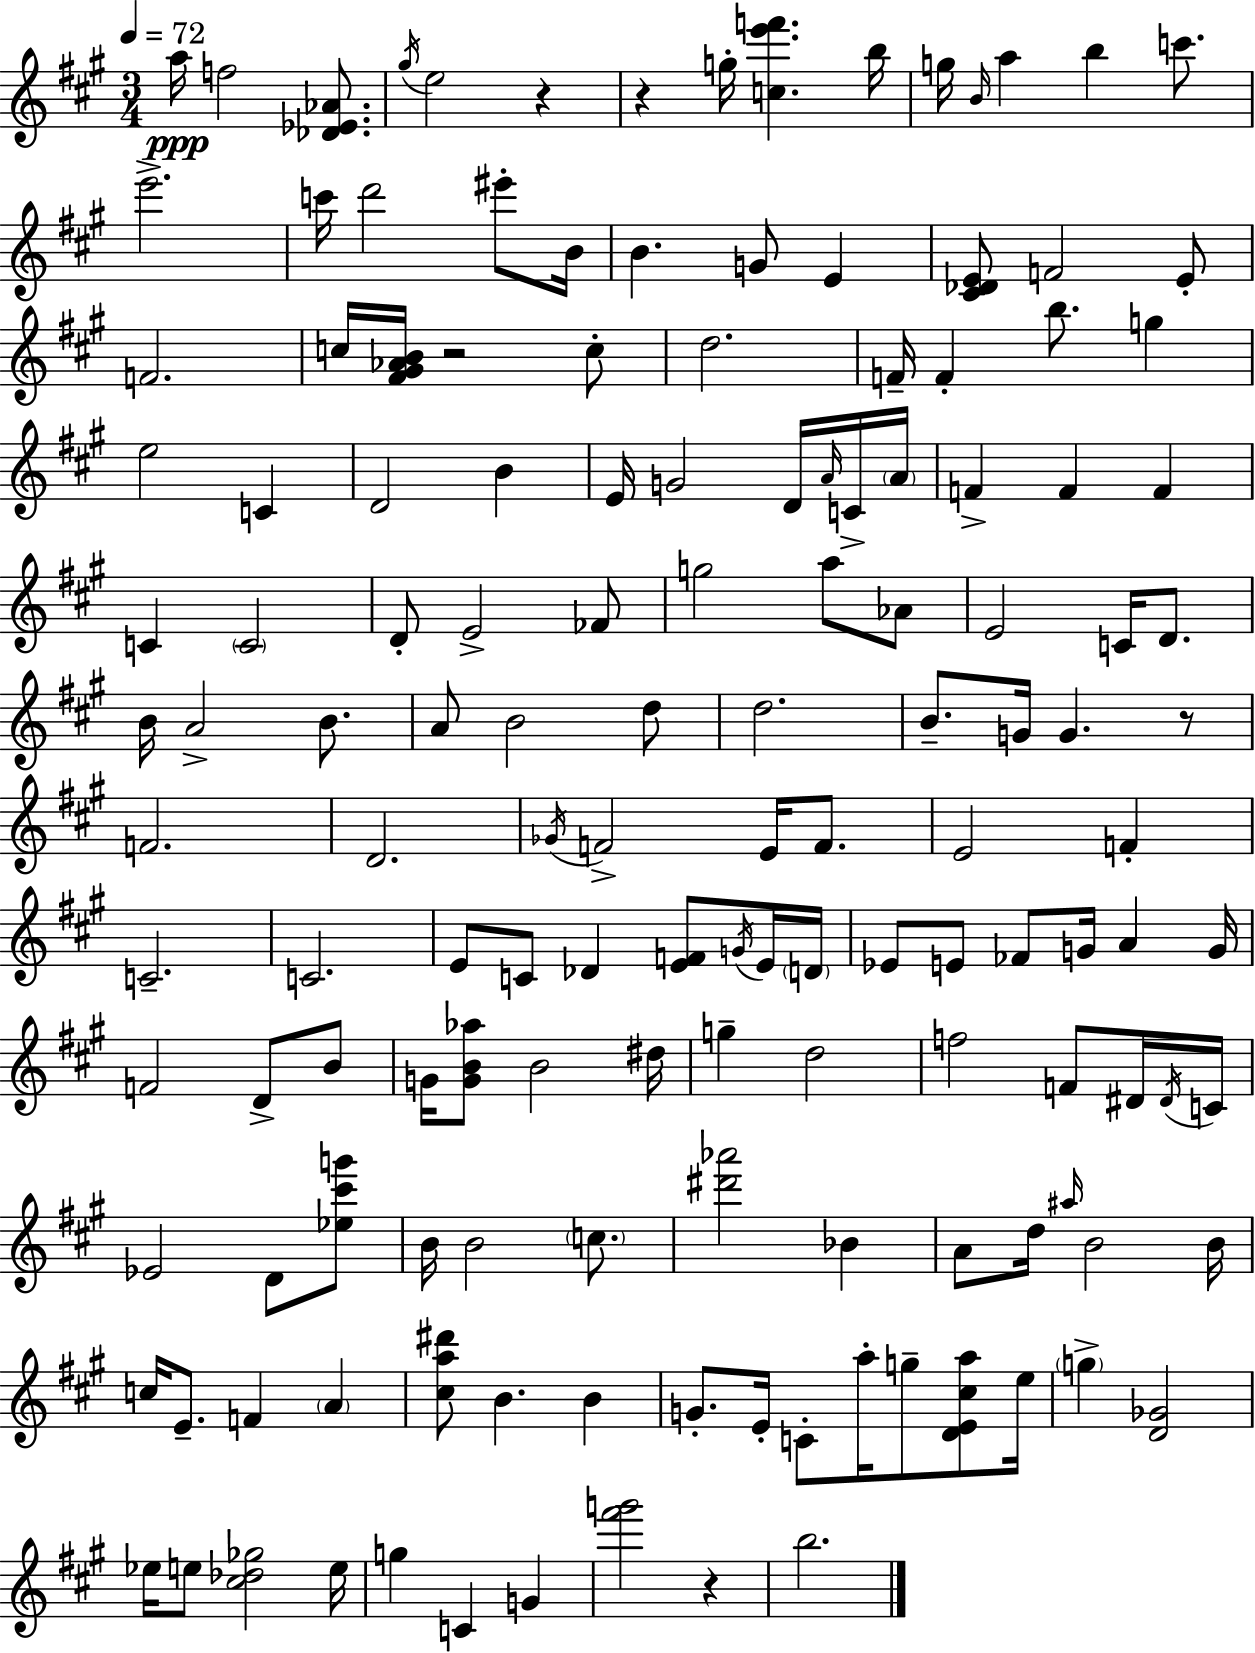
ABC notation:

X:1
T:
M:3/4
L:1/8
Q:1/4=72
K:A
!ppp!a/2 =f4 [_D_E_A]3/2 | {/g/2} e4 z2 | z2 .=g/2 [=ce'=f']3 b/2 | =g/2 {B/2} a2 b2 =c'3/2 |
!accent!e'6 | =c'/2 d'4 .^e' B/2 | B3 =G E2 | [C_DE] =F4 .E |
=F6 | =c/2 [FG_AB]/2 z4 .=c | d6 | !tenuto!=F/2 .=F2 b3/2 =g2 |
e4 =C2 | D4 B2 | E/2 =G4 D/2 {A/2} !accent!=C/2 A/2 | !accent!=F2 =F2 =F2 |
=C2 =C4 | .D !accent!E4 _F | =g4 a _A | E4 =C/2 D3/2 |
B/2 !accent!A4 B3/2 | A B4 d | d6 | !tenuto!B3/2 =G/2 =G3 z |
=F6 | D6 | {/_G/2} !accent!=F4 E/2 =F3/2 | E4 .=F2 |
!tenuto!=C6 | =C6 | E =C _D2 [E=F] {/=G/2} E/2 =D/2 | _E =E _F =G/2 A2 =G/2 |
=F4 !accent!D B | =G/2 [=GB_a] B4 ^d/2 | !tenuto!=g2 d4 | =f4 =F ^D/2 {/^D/2} =C/2 |
_E4 D [_ec'=g'] | B/2 B4 =c3/2 | [^d'_a']4 _B2 | A d/2 {^a/2} B4 B/2 |
=c/2 !tenuto!E3/2 =F2 A2 | [ca^d'] B3 B2 | .=G3/2 .E/2 .=C .a/2 !tenuto!=g [DE^ca] e/2 | !accent!=g2 [D_G]4 |
_e/2 =e [c_d_g]4 =e/2 | =g2 =C2 =G2 | [f'=g']4 z2 | b6 |]